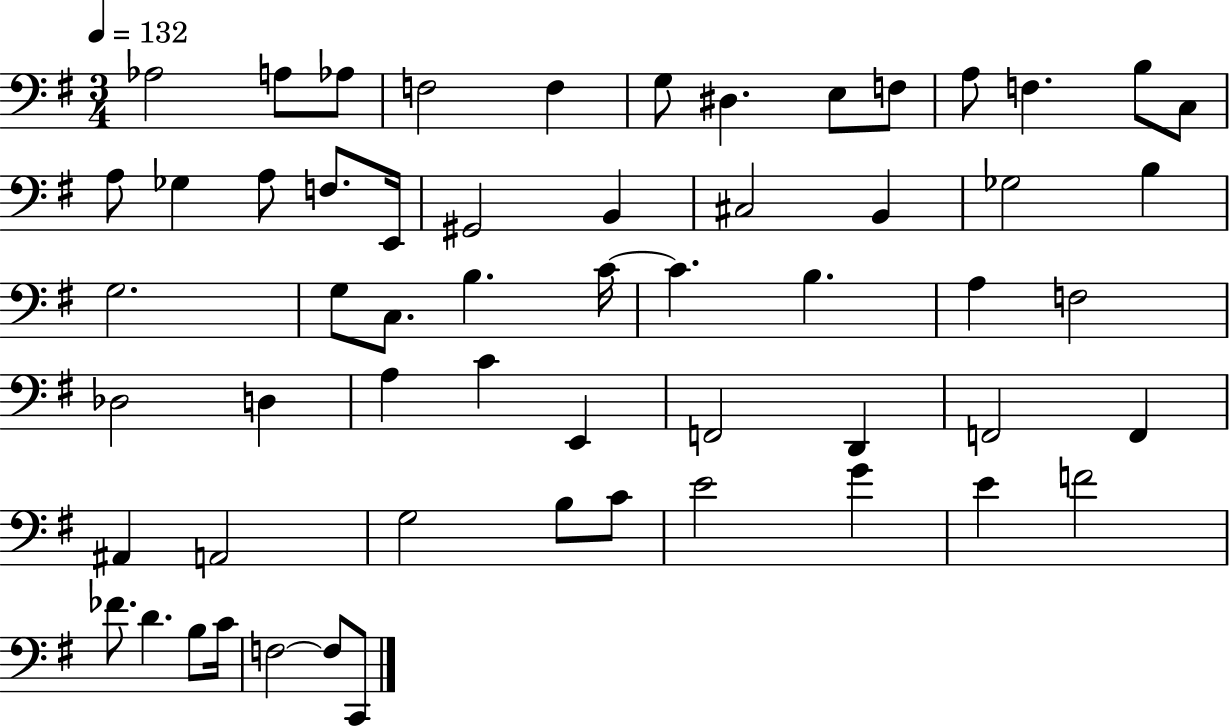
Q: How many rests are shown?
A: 0